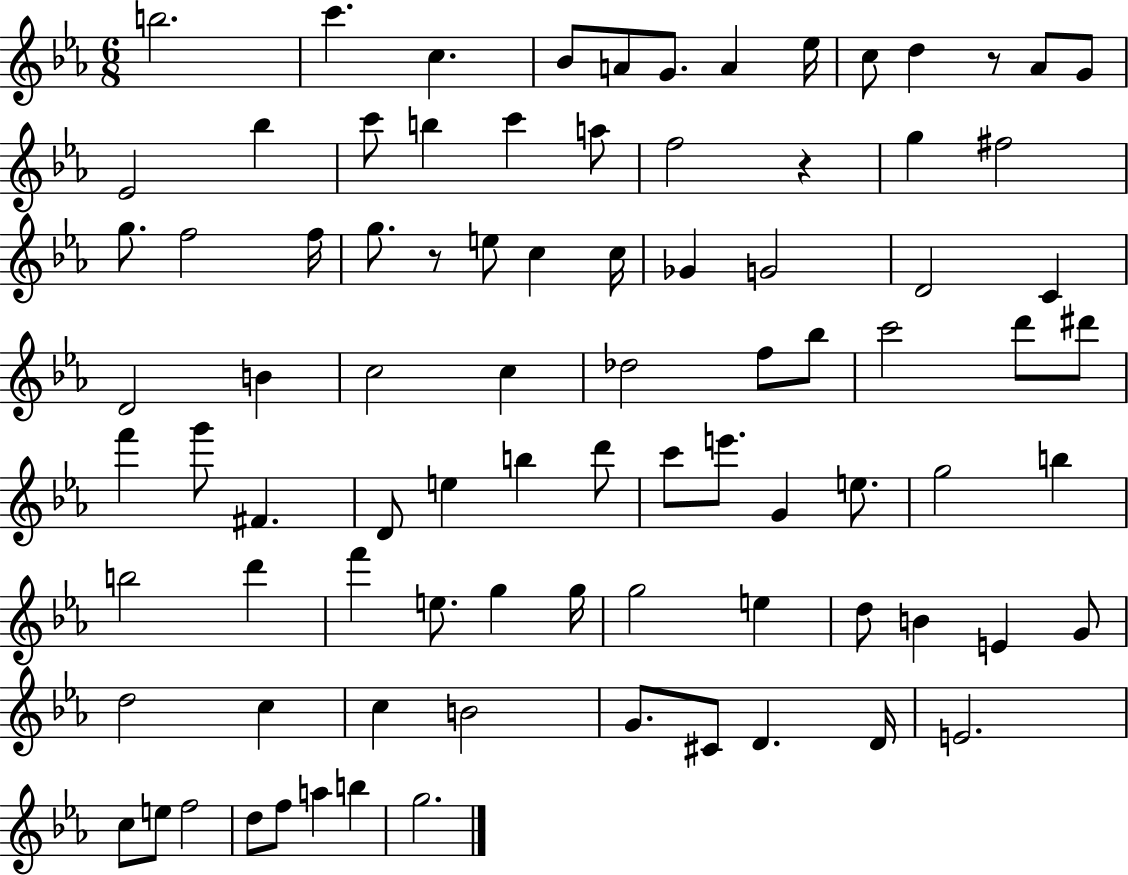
B5/h. C6/q. C5/q. Bb4/e A4/e G4/e. A4/q Eb5/s C5/e D5/q R/e Ab4/e G4/e Eb4/h Bb5/q C6/e B5/q C6/q A5/e F5/h R/q G5/q F#5/h G5/e. F5/h F5/s G5/e. R/e E5/e C5/q C5/s Gb4/q G4/h D4/h C4/q D4/h B4/q C5/h C5/q Db5/h F5/e Bb5/e C6/h D6/e D#6/e F6/q G6/e F#4/q. D4/e E5/q B5/q D6/e C6/e E6/e. G4/q E5/e. G5/h B5/q B5/h D6/q F6/q E5/e. G5/q G5/s G5/h E5/q D5/e B4/q E4/q G4/e D5/h C5/q C5/q B4/h G4/e. C#4/e D4/q. D4/s E4/h. C5/e E5/e F5/h D5/e F5/e A5/q B5/q G5/h.